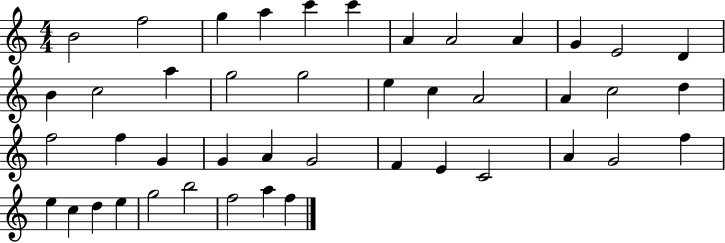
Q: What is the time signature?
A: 4/4